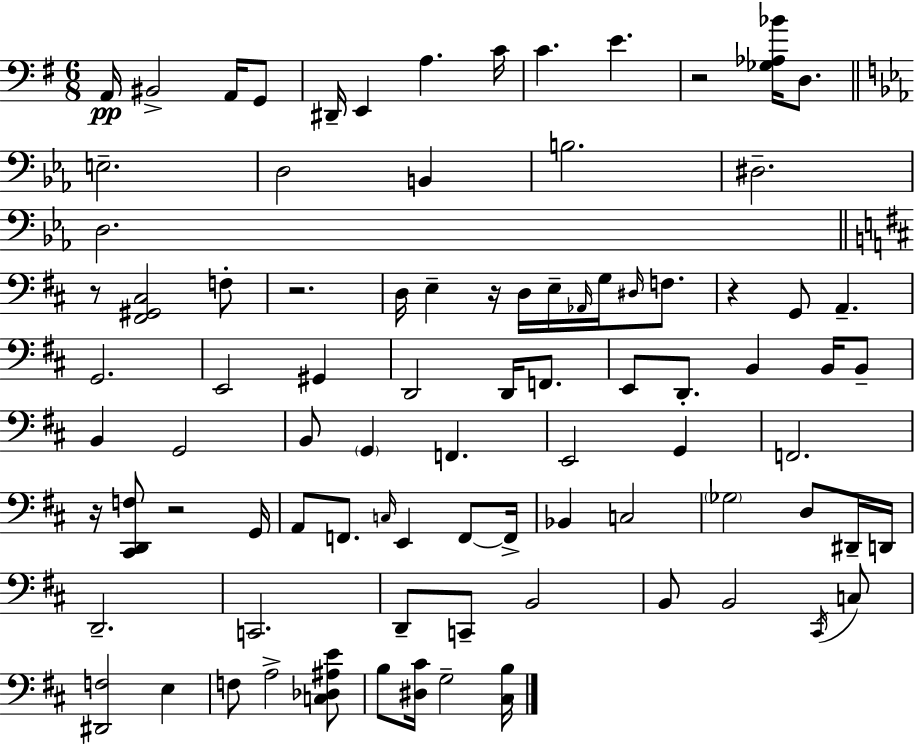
A2/s B#2/h A2/s G2/e D#2/s E2/q A3/q. C4/s C4/q. E4/q. R/h [Gb3,Ab3,Bb4]/s D3/e. E3/h. D3/h B2/q B3/h. D#3/h. D3/h. R/e [F#2,G#2,C#3]/h F3/e R/h. D3/s E3/q R/s D3/s E3/s {Ab2/s} G3/s {D#3/s} F3/e. R/q G2/e A2/q. G2/h. E2/h G#2/q D2/h D2/s F2/e. E2/e D2/e. B2/q B2/s B2/e B2/q G2/h B2/e G2/q F2/q. E2/h G2/q F2/h. R/s [C#2,D2,F3]/e R/h G2/s A2/e F2/e. {C3/s} E2/q F2/e F2/s Bb2/q C3/h Gb3/h D3/e D#2/s D2/s D2/h. C2/h. D2/e C2/e B2/h B2/e B2/h {C#2/s} C3/e [D#2,F3]/h E3/q F3/e A3/h [C3,Db3,A#3,E4]/e B3/e [D#3,C#4]/s G3/h [C#3,B3]/s